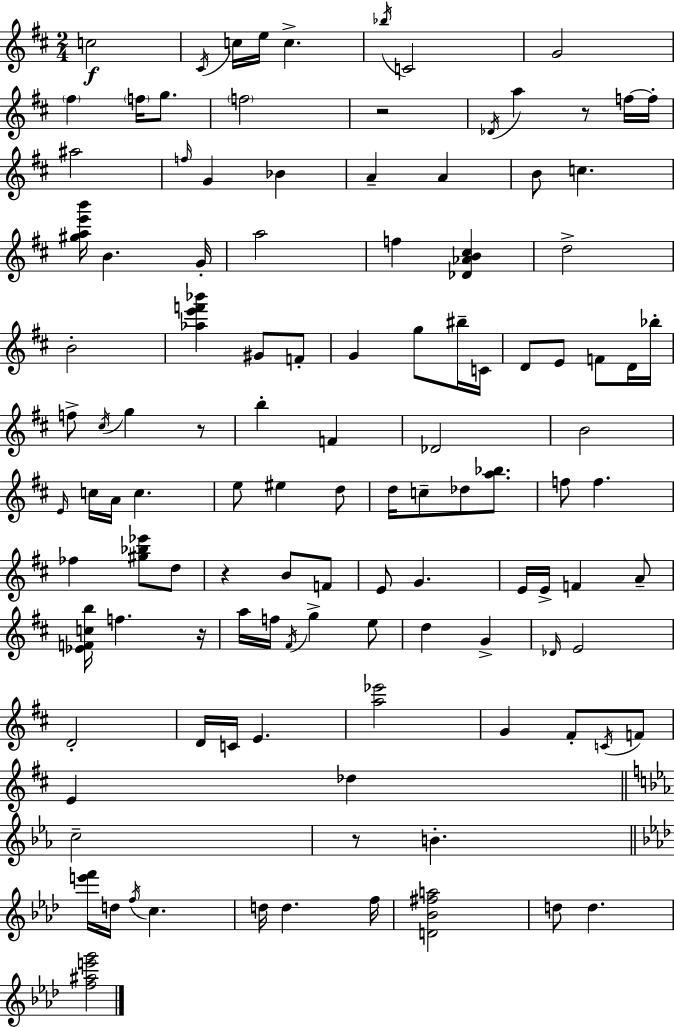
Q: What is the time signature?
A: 2/4